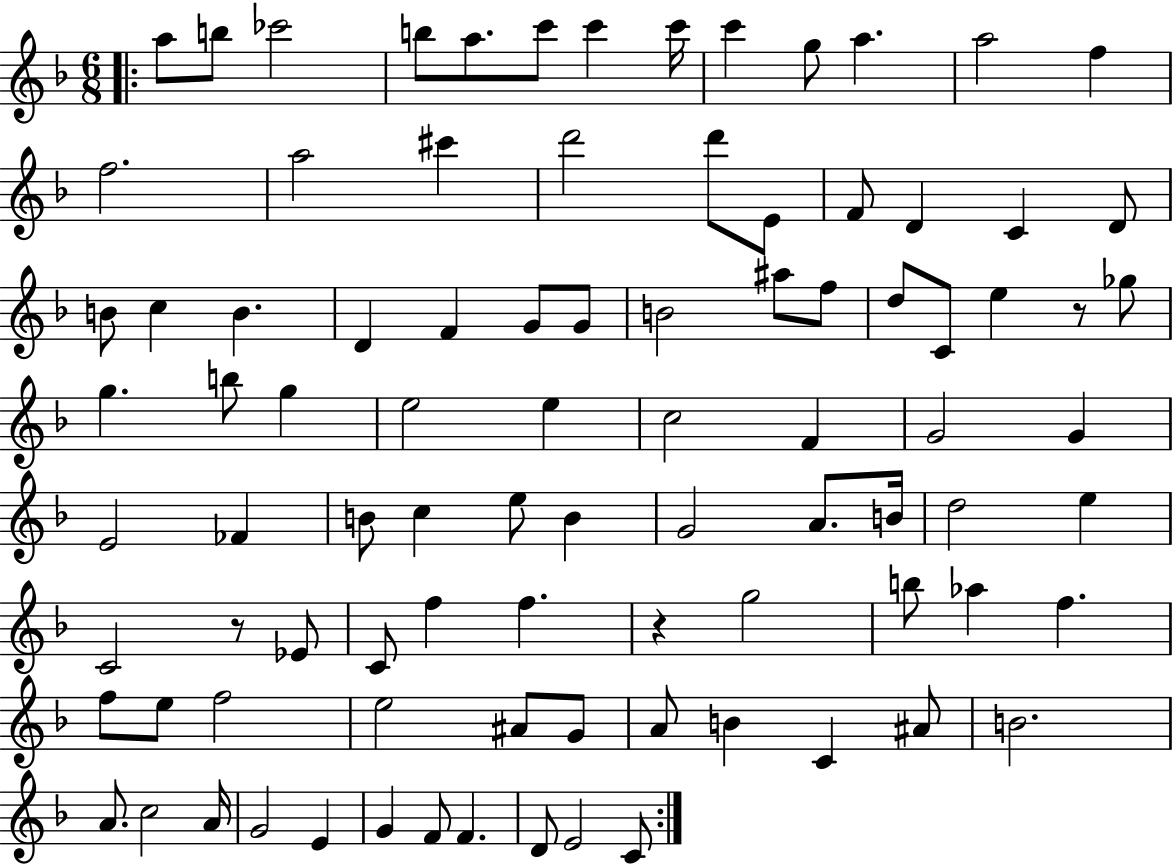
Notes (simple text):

A5/e B5/e Cb6/h B5/e A5/e. C6/e C6/q C6/s C6/q G5/e A5/q. A5/h F5/q F5/h. A5/h C#6/q D6/h D6/e E4/e F4/e D4/q C4/q D4/e B4/e C5/q B4/q. D4/q F4/q G4/e G4/e B4/h A#5/e F5/e D5/e C4/e E5/q R/e Gb5/e G5/q. B5/e G5/q E5/h E5/q C5/h F4/q G4/h G4/q E4/h Fb4/q B4/e C5/q E5/e B4/q G4/h A4/e. B4/s D5/h E5/q C4/h R/e Eb4/e C4/e F5/q F5/q. R/q G5/h B5/e Ab5/q F5/q. F5/e E5/e F5/h E5/h A#4/e G4/e A4/e B4/q C4/q A#4/e B4/h. A4/e. C5/h A4/s G4/h E4/q G4/q F4/e F4/q. D4/e E4/h C4/e